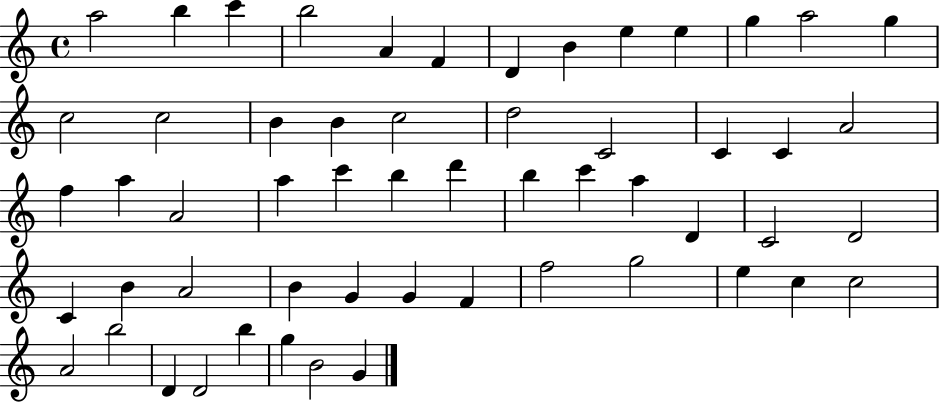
A5/h B5/q C6/q B5/h A4/q F4/q D4/q B4/q E5/q E5/q G5/q A5/h G5/q C5/h C5/h B4/q B4/q C5/h D5/h C4/h C4/q C4/q A4/h F5/q A5/q A4/h A5/q C6/q B5/q D6/q B5/q C6/q A5/q D4/q C4/h D4/h C4/q B4/q A4/h B4/q G4/q G4/q F4/q F5/h G5/h E5/q C5/q C5/h A4/h B5/h D4/q D4/h B5/q G5/q B4/h G4/q